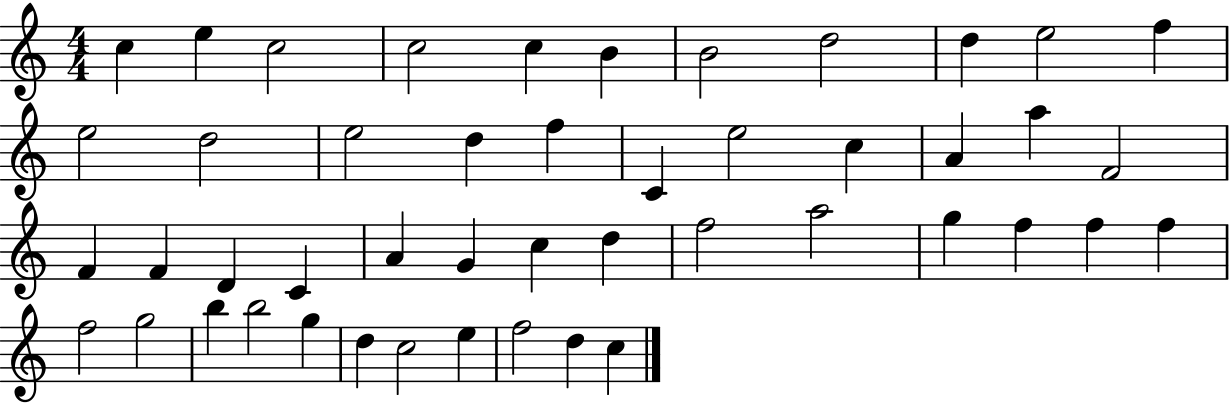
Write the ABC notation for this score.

X:1
T:
M:4/4
L:1/8
K:C
c2 e2 c4 | c4 c2 B2 | B4 d4 | d2 e4 f2 |
e4 d4 | e4 d2 f2 | C2 e4 c2 | A2 a2 F4 |
F2 F2 D2 C2 | A2 G2 c2 d2 | f4 a4 | g2 f2 f2 f2 |
f4 g4 | b2 b4 g2 | d2 c4 e2 | f4 d2 c2 |]